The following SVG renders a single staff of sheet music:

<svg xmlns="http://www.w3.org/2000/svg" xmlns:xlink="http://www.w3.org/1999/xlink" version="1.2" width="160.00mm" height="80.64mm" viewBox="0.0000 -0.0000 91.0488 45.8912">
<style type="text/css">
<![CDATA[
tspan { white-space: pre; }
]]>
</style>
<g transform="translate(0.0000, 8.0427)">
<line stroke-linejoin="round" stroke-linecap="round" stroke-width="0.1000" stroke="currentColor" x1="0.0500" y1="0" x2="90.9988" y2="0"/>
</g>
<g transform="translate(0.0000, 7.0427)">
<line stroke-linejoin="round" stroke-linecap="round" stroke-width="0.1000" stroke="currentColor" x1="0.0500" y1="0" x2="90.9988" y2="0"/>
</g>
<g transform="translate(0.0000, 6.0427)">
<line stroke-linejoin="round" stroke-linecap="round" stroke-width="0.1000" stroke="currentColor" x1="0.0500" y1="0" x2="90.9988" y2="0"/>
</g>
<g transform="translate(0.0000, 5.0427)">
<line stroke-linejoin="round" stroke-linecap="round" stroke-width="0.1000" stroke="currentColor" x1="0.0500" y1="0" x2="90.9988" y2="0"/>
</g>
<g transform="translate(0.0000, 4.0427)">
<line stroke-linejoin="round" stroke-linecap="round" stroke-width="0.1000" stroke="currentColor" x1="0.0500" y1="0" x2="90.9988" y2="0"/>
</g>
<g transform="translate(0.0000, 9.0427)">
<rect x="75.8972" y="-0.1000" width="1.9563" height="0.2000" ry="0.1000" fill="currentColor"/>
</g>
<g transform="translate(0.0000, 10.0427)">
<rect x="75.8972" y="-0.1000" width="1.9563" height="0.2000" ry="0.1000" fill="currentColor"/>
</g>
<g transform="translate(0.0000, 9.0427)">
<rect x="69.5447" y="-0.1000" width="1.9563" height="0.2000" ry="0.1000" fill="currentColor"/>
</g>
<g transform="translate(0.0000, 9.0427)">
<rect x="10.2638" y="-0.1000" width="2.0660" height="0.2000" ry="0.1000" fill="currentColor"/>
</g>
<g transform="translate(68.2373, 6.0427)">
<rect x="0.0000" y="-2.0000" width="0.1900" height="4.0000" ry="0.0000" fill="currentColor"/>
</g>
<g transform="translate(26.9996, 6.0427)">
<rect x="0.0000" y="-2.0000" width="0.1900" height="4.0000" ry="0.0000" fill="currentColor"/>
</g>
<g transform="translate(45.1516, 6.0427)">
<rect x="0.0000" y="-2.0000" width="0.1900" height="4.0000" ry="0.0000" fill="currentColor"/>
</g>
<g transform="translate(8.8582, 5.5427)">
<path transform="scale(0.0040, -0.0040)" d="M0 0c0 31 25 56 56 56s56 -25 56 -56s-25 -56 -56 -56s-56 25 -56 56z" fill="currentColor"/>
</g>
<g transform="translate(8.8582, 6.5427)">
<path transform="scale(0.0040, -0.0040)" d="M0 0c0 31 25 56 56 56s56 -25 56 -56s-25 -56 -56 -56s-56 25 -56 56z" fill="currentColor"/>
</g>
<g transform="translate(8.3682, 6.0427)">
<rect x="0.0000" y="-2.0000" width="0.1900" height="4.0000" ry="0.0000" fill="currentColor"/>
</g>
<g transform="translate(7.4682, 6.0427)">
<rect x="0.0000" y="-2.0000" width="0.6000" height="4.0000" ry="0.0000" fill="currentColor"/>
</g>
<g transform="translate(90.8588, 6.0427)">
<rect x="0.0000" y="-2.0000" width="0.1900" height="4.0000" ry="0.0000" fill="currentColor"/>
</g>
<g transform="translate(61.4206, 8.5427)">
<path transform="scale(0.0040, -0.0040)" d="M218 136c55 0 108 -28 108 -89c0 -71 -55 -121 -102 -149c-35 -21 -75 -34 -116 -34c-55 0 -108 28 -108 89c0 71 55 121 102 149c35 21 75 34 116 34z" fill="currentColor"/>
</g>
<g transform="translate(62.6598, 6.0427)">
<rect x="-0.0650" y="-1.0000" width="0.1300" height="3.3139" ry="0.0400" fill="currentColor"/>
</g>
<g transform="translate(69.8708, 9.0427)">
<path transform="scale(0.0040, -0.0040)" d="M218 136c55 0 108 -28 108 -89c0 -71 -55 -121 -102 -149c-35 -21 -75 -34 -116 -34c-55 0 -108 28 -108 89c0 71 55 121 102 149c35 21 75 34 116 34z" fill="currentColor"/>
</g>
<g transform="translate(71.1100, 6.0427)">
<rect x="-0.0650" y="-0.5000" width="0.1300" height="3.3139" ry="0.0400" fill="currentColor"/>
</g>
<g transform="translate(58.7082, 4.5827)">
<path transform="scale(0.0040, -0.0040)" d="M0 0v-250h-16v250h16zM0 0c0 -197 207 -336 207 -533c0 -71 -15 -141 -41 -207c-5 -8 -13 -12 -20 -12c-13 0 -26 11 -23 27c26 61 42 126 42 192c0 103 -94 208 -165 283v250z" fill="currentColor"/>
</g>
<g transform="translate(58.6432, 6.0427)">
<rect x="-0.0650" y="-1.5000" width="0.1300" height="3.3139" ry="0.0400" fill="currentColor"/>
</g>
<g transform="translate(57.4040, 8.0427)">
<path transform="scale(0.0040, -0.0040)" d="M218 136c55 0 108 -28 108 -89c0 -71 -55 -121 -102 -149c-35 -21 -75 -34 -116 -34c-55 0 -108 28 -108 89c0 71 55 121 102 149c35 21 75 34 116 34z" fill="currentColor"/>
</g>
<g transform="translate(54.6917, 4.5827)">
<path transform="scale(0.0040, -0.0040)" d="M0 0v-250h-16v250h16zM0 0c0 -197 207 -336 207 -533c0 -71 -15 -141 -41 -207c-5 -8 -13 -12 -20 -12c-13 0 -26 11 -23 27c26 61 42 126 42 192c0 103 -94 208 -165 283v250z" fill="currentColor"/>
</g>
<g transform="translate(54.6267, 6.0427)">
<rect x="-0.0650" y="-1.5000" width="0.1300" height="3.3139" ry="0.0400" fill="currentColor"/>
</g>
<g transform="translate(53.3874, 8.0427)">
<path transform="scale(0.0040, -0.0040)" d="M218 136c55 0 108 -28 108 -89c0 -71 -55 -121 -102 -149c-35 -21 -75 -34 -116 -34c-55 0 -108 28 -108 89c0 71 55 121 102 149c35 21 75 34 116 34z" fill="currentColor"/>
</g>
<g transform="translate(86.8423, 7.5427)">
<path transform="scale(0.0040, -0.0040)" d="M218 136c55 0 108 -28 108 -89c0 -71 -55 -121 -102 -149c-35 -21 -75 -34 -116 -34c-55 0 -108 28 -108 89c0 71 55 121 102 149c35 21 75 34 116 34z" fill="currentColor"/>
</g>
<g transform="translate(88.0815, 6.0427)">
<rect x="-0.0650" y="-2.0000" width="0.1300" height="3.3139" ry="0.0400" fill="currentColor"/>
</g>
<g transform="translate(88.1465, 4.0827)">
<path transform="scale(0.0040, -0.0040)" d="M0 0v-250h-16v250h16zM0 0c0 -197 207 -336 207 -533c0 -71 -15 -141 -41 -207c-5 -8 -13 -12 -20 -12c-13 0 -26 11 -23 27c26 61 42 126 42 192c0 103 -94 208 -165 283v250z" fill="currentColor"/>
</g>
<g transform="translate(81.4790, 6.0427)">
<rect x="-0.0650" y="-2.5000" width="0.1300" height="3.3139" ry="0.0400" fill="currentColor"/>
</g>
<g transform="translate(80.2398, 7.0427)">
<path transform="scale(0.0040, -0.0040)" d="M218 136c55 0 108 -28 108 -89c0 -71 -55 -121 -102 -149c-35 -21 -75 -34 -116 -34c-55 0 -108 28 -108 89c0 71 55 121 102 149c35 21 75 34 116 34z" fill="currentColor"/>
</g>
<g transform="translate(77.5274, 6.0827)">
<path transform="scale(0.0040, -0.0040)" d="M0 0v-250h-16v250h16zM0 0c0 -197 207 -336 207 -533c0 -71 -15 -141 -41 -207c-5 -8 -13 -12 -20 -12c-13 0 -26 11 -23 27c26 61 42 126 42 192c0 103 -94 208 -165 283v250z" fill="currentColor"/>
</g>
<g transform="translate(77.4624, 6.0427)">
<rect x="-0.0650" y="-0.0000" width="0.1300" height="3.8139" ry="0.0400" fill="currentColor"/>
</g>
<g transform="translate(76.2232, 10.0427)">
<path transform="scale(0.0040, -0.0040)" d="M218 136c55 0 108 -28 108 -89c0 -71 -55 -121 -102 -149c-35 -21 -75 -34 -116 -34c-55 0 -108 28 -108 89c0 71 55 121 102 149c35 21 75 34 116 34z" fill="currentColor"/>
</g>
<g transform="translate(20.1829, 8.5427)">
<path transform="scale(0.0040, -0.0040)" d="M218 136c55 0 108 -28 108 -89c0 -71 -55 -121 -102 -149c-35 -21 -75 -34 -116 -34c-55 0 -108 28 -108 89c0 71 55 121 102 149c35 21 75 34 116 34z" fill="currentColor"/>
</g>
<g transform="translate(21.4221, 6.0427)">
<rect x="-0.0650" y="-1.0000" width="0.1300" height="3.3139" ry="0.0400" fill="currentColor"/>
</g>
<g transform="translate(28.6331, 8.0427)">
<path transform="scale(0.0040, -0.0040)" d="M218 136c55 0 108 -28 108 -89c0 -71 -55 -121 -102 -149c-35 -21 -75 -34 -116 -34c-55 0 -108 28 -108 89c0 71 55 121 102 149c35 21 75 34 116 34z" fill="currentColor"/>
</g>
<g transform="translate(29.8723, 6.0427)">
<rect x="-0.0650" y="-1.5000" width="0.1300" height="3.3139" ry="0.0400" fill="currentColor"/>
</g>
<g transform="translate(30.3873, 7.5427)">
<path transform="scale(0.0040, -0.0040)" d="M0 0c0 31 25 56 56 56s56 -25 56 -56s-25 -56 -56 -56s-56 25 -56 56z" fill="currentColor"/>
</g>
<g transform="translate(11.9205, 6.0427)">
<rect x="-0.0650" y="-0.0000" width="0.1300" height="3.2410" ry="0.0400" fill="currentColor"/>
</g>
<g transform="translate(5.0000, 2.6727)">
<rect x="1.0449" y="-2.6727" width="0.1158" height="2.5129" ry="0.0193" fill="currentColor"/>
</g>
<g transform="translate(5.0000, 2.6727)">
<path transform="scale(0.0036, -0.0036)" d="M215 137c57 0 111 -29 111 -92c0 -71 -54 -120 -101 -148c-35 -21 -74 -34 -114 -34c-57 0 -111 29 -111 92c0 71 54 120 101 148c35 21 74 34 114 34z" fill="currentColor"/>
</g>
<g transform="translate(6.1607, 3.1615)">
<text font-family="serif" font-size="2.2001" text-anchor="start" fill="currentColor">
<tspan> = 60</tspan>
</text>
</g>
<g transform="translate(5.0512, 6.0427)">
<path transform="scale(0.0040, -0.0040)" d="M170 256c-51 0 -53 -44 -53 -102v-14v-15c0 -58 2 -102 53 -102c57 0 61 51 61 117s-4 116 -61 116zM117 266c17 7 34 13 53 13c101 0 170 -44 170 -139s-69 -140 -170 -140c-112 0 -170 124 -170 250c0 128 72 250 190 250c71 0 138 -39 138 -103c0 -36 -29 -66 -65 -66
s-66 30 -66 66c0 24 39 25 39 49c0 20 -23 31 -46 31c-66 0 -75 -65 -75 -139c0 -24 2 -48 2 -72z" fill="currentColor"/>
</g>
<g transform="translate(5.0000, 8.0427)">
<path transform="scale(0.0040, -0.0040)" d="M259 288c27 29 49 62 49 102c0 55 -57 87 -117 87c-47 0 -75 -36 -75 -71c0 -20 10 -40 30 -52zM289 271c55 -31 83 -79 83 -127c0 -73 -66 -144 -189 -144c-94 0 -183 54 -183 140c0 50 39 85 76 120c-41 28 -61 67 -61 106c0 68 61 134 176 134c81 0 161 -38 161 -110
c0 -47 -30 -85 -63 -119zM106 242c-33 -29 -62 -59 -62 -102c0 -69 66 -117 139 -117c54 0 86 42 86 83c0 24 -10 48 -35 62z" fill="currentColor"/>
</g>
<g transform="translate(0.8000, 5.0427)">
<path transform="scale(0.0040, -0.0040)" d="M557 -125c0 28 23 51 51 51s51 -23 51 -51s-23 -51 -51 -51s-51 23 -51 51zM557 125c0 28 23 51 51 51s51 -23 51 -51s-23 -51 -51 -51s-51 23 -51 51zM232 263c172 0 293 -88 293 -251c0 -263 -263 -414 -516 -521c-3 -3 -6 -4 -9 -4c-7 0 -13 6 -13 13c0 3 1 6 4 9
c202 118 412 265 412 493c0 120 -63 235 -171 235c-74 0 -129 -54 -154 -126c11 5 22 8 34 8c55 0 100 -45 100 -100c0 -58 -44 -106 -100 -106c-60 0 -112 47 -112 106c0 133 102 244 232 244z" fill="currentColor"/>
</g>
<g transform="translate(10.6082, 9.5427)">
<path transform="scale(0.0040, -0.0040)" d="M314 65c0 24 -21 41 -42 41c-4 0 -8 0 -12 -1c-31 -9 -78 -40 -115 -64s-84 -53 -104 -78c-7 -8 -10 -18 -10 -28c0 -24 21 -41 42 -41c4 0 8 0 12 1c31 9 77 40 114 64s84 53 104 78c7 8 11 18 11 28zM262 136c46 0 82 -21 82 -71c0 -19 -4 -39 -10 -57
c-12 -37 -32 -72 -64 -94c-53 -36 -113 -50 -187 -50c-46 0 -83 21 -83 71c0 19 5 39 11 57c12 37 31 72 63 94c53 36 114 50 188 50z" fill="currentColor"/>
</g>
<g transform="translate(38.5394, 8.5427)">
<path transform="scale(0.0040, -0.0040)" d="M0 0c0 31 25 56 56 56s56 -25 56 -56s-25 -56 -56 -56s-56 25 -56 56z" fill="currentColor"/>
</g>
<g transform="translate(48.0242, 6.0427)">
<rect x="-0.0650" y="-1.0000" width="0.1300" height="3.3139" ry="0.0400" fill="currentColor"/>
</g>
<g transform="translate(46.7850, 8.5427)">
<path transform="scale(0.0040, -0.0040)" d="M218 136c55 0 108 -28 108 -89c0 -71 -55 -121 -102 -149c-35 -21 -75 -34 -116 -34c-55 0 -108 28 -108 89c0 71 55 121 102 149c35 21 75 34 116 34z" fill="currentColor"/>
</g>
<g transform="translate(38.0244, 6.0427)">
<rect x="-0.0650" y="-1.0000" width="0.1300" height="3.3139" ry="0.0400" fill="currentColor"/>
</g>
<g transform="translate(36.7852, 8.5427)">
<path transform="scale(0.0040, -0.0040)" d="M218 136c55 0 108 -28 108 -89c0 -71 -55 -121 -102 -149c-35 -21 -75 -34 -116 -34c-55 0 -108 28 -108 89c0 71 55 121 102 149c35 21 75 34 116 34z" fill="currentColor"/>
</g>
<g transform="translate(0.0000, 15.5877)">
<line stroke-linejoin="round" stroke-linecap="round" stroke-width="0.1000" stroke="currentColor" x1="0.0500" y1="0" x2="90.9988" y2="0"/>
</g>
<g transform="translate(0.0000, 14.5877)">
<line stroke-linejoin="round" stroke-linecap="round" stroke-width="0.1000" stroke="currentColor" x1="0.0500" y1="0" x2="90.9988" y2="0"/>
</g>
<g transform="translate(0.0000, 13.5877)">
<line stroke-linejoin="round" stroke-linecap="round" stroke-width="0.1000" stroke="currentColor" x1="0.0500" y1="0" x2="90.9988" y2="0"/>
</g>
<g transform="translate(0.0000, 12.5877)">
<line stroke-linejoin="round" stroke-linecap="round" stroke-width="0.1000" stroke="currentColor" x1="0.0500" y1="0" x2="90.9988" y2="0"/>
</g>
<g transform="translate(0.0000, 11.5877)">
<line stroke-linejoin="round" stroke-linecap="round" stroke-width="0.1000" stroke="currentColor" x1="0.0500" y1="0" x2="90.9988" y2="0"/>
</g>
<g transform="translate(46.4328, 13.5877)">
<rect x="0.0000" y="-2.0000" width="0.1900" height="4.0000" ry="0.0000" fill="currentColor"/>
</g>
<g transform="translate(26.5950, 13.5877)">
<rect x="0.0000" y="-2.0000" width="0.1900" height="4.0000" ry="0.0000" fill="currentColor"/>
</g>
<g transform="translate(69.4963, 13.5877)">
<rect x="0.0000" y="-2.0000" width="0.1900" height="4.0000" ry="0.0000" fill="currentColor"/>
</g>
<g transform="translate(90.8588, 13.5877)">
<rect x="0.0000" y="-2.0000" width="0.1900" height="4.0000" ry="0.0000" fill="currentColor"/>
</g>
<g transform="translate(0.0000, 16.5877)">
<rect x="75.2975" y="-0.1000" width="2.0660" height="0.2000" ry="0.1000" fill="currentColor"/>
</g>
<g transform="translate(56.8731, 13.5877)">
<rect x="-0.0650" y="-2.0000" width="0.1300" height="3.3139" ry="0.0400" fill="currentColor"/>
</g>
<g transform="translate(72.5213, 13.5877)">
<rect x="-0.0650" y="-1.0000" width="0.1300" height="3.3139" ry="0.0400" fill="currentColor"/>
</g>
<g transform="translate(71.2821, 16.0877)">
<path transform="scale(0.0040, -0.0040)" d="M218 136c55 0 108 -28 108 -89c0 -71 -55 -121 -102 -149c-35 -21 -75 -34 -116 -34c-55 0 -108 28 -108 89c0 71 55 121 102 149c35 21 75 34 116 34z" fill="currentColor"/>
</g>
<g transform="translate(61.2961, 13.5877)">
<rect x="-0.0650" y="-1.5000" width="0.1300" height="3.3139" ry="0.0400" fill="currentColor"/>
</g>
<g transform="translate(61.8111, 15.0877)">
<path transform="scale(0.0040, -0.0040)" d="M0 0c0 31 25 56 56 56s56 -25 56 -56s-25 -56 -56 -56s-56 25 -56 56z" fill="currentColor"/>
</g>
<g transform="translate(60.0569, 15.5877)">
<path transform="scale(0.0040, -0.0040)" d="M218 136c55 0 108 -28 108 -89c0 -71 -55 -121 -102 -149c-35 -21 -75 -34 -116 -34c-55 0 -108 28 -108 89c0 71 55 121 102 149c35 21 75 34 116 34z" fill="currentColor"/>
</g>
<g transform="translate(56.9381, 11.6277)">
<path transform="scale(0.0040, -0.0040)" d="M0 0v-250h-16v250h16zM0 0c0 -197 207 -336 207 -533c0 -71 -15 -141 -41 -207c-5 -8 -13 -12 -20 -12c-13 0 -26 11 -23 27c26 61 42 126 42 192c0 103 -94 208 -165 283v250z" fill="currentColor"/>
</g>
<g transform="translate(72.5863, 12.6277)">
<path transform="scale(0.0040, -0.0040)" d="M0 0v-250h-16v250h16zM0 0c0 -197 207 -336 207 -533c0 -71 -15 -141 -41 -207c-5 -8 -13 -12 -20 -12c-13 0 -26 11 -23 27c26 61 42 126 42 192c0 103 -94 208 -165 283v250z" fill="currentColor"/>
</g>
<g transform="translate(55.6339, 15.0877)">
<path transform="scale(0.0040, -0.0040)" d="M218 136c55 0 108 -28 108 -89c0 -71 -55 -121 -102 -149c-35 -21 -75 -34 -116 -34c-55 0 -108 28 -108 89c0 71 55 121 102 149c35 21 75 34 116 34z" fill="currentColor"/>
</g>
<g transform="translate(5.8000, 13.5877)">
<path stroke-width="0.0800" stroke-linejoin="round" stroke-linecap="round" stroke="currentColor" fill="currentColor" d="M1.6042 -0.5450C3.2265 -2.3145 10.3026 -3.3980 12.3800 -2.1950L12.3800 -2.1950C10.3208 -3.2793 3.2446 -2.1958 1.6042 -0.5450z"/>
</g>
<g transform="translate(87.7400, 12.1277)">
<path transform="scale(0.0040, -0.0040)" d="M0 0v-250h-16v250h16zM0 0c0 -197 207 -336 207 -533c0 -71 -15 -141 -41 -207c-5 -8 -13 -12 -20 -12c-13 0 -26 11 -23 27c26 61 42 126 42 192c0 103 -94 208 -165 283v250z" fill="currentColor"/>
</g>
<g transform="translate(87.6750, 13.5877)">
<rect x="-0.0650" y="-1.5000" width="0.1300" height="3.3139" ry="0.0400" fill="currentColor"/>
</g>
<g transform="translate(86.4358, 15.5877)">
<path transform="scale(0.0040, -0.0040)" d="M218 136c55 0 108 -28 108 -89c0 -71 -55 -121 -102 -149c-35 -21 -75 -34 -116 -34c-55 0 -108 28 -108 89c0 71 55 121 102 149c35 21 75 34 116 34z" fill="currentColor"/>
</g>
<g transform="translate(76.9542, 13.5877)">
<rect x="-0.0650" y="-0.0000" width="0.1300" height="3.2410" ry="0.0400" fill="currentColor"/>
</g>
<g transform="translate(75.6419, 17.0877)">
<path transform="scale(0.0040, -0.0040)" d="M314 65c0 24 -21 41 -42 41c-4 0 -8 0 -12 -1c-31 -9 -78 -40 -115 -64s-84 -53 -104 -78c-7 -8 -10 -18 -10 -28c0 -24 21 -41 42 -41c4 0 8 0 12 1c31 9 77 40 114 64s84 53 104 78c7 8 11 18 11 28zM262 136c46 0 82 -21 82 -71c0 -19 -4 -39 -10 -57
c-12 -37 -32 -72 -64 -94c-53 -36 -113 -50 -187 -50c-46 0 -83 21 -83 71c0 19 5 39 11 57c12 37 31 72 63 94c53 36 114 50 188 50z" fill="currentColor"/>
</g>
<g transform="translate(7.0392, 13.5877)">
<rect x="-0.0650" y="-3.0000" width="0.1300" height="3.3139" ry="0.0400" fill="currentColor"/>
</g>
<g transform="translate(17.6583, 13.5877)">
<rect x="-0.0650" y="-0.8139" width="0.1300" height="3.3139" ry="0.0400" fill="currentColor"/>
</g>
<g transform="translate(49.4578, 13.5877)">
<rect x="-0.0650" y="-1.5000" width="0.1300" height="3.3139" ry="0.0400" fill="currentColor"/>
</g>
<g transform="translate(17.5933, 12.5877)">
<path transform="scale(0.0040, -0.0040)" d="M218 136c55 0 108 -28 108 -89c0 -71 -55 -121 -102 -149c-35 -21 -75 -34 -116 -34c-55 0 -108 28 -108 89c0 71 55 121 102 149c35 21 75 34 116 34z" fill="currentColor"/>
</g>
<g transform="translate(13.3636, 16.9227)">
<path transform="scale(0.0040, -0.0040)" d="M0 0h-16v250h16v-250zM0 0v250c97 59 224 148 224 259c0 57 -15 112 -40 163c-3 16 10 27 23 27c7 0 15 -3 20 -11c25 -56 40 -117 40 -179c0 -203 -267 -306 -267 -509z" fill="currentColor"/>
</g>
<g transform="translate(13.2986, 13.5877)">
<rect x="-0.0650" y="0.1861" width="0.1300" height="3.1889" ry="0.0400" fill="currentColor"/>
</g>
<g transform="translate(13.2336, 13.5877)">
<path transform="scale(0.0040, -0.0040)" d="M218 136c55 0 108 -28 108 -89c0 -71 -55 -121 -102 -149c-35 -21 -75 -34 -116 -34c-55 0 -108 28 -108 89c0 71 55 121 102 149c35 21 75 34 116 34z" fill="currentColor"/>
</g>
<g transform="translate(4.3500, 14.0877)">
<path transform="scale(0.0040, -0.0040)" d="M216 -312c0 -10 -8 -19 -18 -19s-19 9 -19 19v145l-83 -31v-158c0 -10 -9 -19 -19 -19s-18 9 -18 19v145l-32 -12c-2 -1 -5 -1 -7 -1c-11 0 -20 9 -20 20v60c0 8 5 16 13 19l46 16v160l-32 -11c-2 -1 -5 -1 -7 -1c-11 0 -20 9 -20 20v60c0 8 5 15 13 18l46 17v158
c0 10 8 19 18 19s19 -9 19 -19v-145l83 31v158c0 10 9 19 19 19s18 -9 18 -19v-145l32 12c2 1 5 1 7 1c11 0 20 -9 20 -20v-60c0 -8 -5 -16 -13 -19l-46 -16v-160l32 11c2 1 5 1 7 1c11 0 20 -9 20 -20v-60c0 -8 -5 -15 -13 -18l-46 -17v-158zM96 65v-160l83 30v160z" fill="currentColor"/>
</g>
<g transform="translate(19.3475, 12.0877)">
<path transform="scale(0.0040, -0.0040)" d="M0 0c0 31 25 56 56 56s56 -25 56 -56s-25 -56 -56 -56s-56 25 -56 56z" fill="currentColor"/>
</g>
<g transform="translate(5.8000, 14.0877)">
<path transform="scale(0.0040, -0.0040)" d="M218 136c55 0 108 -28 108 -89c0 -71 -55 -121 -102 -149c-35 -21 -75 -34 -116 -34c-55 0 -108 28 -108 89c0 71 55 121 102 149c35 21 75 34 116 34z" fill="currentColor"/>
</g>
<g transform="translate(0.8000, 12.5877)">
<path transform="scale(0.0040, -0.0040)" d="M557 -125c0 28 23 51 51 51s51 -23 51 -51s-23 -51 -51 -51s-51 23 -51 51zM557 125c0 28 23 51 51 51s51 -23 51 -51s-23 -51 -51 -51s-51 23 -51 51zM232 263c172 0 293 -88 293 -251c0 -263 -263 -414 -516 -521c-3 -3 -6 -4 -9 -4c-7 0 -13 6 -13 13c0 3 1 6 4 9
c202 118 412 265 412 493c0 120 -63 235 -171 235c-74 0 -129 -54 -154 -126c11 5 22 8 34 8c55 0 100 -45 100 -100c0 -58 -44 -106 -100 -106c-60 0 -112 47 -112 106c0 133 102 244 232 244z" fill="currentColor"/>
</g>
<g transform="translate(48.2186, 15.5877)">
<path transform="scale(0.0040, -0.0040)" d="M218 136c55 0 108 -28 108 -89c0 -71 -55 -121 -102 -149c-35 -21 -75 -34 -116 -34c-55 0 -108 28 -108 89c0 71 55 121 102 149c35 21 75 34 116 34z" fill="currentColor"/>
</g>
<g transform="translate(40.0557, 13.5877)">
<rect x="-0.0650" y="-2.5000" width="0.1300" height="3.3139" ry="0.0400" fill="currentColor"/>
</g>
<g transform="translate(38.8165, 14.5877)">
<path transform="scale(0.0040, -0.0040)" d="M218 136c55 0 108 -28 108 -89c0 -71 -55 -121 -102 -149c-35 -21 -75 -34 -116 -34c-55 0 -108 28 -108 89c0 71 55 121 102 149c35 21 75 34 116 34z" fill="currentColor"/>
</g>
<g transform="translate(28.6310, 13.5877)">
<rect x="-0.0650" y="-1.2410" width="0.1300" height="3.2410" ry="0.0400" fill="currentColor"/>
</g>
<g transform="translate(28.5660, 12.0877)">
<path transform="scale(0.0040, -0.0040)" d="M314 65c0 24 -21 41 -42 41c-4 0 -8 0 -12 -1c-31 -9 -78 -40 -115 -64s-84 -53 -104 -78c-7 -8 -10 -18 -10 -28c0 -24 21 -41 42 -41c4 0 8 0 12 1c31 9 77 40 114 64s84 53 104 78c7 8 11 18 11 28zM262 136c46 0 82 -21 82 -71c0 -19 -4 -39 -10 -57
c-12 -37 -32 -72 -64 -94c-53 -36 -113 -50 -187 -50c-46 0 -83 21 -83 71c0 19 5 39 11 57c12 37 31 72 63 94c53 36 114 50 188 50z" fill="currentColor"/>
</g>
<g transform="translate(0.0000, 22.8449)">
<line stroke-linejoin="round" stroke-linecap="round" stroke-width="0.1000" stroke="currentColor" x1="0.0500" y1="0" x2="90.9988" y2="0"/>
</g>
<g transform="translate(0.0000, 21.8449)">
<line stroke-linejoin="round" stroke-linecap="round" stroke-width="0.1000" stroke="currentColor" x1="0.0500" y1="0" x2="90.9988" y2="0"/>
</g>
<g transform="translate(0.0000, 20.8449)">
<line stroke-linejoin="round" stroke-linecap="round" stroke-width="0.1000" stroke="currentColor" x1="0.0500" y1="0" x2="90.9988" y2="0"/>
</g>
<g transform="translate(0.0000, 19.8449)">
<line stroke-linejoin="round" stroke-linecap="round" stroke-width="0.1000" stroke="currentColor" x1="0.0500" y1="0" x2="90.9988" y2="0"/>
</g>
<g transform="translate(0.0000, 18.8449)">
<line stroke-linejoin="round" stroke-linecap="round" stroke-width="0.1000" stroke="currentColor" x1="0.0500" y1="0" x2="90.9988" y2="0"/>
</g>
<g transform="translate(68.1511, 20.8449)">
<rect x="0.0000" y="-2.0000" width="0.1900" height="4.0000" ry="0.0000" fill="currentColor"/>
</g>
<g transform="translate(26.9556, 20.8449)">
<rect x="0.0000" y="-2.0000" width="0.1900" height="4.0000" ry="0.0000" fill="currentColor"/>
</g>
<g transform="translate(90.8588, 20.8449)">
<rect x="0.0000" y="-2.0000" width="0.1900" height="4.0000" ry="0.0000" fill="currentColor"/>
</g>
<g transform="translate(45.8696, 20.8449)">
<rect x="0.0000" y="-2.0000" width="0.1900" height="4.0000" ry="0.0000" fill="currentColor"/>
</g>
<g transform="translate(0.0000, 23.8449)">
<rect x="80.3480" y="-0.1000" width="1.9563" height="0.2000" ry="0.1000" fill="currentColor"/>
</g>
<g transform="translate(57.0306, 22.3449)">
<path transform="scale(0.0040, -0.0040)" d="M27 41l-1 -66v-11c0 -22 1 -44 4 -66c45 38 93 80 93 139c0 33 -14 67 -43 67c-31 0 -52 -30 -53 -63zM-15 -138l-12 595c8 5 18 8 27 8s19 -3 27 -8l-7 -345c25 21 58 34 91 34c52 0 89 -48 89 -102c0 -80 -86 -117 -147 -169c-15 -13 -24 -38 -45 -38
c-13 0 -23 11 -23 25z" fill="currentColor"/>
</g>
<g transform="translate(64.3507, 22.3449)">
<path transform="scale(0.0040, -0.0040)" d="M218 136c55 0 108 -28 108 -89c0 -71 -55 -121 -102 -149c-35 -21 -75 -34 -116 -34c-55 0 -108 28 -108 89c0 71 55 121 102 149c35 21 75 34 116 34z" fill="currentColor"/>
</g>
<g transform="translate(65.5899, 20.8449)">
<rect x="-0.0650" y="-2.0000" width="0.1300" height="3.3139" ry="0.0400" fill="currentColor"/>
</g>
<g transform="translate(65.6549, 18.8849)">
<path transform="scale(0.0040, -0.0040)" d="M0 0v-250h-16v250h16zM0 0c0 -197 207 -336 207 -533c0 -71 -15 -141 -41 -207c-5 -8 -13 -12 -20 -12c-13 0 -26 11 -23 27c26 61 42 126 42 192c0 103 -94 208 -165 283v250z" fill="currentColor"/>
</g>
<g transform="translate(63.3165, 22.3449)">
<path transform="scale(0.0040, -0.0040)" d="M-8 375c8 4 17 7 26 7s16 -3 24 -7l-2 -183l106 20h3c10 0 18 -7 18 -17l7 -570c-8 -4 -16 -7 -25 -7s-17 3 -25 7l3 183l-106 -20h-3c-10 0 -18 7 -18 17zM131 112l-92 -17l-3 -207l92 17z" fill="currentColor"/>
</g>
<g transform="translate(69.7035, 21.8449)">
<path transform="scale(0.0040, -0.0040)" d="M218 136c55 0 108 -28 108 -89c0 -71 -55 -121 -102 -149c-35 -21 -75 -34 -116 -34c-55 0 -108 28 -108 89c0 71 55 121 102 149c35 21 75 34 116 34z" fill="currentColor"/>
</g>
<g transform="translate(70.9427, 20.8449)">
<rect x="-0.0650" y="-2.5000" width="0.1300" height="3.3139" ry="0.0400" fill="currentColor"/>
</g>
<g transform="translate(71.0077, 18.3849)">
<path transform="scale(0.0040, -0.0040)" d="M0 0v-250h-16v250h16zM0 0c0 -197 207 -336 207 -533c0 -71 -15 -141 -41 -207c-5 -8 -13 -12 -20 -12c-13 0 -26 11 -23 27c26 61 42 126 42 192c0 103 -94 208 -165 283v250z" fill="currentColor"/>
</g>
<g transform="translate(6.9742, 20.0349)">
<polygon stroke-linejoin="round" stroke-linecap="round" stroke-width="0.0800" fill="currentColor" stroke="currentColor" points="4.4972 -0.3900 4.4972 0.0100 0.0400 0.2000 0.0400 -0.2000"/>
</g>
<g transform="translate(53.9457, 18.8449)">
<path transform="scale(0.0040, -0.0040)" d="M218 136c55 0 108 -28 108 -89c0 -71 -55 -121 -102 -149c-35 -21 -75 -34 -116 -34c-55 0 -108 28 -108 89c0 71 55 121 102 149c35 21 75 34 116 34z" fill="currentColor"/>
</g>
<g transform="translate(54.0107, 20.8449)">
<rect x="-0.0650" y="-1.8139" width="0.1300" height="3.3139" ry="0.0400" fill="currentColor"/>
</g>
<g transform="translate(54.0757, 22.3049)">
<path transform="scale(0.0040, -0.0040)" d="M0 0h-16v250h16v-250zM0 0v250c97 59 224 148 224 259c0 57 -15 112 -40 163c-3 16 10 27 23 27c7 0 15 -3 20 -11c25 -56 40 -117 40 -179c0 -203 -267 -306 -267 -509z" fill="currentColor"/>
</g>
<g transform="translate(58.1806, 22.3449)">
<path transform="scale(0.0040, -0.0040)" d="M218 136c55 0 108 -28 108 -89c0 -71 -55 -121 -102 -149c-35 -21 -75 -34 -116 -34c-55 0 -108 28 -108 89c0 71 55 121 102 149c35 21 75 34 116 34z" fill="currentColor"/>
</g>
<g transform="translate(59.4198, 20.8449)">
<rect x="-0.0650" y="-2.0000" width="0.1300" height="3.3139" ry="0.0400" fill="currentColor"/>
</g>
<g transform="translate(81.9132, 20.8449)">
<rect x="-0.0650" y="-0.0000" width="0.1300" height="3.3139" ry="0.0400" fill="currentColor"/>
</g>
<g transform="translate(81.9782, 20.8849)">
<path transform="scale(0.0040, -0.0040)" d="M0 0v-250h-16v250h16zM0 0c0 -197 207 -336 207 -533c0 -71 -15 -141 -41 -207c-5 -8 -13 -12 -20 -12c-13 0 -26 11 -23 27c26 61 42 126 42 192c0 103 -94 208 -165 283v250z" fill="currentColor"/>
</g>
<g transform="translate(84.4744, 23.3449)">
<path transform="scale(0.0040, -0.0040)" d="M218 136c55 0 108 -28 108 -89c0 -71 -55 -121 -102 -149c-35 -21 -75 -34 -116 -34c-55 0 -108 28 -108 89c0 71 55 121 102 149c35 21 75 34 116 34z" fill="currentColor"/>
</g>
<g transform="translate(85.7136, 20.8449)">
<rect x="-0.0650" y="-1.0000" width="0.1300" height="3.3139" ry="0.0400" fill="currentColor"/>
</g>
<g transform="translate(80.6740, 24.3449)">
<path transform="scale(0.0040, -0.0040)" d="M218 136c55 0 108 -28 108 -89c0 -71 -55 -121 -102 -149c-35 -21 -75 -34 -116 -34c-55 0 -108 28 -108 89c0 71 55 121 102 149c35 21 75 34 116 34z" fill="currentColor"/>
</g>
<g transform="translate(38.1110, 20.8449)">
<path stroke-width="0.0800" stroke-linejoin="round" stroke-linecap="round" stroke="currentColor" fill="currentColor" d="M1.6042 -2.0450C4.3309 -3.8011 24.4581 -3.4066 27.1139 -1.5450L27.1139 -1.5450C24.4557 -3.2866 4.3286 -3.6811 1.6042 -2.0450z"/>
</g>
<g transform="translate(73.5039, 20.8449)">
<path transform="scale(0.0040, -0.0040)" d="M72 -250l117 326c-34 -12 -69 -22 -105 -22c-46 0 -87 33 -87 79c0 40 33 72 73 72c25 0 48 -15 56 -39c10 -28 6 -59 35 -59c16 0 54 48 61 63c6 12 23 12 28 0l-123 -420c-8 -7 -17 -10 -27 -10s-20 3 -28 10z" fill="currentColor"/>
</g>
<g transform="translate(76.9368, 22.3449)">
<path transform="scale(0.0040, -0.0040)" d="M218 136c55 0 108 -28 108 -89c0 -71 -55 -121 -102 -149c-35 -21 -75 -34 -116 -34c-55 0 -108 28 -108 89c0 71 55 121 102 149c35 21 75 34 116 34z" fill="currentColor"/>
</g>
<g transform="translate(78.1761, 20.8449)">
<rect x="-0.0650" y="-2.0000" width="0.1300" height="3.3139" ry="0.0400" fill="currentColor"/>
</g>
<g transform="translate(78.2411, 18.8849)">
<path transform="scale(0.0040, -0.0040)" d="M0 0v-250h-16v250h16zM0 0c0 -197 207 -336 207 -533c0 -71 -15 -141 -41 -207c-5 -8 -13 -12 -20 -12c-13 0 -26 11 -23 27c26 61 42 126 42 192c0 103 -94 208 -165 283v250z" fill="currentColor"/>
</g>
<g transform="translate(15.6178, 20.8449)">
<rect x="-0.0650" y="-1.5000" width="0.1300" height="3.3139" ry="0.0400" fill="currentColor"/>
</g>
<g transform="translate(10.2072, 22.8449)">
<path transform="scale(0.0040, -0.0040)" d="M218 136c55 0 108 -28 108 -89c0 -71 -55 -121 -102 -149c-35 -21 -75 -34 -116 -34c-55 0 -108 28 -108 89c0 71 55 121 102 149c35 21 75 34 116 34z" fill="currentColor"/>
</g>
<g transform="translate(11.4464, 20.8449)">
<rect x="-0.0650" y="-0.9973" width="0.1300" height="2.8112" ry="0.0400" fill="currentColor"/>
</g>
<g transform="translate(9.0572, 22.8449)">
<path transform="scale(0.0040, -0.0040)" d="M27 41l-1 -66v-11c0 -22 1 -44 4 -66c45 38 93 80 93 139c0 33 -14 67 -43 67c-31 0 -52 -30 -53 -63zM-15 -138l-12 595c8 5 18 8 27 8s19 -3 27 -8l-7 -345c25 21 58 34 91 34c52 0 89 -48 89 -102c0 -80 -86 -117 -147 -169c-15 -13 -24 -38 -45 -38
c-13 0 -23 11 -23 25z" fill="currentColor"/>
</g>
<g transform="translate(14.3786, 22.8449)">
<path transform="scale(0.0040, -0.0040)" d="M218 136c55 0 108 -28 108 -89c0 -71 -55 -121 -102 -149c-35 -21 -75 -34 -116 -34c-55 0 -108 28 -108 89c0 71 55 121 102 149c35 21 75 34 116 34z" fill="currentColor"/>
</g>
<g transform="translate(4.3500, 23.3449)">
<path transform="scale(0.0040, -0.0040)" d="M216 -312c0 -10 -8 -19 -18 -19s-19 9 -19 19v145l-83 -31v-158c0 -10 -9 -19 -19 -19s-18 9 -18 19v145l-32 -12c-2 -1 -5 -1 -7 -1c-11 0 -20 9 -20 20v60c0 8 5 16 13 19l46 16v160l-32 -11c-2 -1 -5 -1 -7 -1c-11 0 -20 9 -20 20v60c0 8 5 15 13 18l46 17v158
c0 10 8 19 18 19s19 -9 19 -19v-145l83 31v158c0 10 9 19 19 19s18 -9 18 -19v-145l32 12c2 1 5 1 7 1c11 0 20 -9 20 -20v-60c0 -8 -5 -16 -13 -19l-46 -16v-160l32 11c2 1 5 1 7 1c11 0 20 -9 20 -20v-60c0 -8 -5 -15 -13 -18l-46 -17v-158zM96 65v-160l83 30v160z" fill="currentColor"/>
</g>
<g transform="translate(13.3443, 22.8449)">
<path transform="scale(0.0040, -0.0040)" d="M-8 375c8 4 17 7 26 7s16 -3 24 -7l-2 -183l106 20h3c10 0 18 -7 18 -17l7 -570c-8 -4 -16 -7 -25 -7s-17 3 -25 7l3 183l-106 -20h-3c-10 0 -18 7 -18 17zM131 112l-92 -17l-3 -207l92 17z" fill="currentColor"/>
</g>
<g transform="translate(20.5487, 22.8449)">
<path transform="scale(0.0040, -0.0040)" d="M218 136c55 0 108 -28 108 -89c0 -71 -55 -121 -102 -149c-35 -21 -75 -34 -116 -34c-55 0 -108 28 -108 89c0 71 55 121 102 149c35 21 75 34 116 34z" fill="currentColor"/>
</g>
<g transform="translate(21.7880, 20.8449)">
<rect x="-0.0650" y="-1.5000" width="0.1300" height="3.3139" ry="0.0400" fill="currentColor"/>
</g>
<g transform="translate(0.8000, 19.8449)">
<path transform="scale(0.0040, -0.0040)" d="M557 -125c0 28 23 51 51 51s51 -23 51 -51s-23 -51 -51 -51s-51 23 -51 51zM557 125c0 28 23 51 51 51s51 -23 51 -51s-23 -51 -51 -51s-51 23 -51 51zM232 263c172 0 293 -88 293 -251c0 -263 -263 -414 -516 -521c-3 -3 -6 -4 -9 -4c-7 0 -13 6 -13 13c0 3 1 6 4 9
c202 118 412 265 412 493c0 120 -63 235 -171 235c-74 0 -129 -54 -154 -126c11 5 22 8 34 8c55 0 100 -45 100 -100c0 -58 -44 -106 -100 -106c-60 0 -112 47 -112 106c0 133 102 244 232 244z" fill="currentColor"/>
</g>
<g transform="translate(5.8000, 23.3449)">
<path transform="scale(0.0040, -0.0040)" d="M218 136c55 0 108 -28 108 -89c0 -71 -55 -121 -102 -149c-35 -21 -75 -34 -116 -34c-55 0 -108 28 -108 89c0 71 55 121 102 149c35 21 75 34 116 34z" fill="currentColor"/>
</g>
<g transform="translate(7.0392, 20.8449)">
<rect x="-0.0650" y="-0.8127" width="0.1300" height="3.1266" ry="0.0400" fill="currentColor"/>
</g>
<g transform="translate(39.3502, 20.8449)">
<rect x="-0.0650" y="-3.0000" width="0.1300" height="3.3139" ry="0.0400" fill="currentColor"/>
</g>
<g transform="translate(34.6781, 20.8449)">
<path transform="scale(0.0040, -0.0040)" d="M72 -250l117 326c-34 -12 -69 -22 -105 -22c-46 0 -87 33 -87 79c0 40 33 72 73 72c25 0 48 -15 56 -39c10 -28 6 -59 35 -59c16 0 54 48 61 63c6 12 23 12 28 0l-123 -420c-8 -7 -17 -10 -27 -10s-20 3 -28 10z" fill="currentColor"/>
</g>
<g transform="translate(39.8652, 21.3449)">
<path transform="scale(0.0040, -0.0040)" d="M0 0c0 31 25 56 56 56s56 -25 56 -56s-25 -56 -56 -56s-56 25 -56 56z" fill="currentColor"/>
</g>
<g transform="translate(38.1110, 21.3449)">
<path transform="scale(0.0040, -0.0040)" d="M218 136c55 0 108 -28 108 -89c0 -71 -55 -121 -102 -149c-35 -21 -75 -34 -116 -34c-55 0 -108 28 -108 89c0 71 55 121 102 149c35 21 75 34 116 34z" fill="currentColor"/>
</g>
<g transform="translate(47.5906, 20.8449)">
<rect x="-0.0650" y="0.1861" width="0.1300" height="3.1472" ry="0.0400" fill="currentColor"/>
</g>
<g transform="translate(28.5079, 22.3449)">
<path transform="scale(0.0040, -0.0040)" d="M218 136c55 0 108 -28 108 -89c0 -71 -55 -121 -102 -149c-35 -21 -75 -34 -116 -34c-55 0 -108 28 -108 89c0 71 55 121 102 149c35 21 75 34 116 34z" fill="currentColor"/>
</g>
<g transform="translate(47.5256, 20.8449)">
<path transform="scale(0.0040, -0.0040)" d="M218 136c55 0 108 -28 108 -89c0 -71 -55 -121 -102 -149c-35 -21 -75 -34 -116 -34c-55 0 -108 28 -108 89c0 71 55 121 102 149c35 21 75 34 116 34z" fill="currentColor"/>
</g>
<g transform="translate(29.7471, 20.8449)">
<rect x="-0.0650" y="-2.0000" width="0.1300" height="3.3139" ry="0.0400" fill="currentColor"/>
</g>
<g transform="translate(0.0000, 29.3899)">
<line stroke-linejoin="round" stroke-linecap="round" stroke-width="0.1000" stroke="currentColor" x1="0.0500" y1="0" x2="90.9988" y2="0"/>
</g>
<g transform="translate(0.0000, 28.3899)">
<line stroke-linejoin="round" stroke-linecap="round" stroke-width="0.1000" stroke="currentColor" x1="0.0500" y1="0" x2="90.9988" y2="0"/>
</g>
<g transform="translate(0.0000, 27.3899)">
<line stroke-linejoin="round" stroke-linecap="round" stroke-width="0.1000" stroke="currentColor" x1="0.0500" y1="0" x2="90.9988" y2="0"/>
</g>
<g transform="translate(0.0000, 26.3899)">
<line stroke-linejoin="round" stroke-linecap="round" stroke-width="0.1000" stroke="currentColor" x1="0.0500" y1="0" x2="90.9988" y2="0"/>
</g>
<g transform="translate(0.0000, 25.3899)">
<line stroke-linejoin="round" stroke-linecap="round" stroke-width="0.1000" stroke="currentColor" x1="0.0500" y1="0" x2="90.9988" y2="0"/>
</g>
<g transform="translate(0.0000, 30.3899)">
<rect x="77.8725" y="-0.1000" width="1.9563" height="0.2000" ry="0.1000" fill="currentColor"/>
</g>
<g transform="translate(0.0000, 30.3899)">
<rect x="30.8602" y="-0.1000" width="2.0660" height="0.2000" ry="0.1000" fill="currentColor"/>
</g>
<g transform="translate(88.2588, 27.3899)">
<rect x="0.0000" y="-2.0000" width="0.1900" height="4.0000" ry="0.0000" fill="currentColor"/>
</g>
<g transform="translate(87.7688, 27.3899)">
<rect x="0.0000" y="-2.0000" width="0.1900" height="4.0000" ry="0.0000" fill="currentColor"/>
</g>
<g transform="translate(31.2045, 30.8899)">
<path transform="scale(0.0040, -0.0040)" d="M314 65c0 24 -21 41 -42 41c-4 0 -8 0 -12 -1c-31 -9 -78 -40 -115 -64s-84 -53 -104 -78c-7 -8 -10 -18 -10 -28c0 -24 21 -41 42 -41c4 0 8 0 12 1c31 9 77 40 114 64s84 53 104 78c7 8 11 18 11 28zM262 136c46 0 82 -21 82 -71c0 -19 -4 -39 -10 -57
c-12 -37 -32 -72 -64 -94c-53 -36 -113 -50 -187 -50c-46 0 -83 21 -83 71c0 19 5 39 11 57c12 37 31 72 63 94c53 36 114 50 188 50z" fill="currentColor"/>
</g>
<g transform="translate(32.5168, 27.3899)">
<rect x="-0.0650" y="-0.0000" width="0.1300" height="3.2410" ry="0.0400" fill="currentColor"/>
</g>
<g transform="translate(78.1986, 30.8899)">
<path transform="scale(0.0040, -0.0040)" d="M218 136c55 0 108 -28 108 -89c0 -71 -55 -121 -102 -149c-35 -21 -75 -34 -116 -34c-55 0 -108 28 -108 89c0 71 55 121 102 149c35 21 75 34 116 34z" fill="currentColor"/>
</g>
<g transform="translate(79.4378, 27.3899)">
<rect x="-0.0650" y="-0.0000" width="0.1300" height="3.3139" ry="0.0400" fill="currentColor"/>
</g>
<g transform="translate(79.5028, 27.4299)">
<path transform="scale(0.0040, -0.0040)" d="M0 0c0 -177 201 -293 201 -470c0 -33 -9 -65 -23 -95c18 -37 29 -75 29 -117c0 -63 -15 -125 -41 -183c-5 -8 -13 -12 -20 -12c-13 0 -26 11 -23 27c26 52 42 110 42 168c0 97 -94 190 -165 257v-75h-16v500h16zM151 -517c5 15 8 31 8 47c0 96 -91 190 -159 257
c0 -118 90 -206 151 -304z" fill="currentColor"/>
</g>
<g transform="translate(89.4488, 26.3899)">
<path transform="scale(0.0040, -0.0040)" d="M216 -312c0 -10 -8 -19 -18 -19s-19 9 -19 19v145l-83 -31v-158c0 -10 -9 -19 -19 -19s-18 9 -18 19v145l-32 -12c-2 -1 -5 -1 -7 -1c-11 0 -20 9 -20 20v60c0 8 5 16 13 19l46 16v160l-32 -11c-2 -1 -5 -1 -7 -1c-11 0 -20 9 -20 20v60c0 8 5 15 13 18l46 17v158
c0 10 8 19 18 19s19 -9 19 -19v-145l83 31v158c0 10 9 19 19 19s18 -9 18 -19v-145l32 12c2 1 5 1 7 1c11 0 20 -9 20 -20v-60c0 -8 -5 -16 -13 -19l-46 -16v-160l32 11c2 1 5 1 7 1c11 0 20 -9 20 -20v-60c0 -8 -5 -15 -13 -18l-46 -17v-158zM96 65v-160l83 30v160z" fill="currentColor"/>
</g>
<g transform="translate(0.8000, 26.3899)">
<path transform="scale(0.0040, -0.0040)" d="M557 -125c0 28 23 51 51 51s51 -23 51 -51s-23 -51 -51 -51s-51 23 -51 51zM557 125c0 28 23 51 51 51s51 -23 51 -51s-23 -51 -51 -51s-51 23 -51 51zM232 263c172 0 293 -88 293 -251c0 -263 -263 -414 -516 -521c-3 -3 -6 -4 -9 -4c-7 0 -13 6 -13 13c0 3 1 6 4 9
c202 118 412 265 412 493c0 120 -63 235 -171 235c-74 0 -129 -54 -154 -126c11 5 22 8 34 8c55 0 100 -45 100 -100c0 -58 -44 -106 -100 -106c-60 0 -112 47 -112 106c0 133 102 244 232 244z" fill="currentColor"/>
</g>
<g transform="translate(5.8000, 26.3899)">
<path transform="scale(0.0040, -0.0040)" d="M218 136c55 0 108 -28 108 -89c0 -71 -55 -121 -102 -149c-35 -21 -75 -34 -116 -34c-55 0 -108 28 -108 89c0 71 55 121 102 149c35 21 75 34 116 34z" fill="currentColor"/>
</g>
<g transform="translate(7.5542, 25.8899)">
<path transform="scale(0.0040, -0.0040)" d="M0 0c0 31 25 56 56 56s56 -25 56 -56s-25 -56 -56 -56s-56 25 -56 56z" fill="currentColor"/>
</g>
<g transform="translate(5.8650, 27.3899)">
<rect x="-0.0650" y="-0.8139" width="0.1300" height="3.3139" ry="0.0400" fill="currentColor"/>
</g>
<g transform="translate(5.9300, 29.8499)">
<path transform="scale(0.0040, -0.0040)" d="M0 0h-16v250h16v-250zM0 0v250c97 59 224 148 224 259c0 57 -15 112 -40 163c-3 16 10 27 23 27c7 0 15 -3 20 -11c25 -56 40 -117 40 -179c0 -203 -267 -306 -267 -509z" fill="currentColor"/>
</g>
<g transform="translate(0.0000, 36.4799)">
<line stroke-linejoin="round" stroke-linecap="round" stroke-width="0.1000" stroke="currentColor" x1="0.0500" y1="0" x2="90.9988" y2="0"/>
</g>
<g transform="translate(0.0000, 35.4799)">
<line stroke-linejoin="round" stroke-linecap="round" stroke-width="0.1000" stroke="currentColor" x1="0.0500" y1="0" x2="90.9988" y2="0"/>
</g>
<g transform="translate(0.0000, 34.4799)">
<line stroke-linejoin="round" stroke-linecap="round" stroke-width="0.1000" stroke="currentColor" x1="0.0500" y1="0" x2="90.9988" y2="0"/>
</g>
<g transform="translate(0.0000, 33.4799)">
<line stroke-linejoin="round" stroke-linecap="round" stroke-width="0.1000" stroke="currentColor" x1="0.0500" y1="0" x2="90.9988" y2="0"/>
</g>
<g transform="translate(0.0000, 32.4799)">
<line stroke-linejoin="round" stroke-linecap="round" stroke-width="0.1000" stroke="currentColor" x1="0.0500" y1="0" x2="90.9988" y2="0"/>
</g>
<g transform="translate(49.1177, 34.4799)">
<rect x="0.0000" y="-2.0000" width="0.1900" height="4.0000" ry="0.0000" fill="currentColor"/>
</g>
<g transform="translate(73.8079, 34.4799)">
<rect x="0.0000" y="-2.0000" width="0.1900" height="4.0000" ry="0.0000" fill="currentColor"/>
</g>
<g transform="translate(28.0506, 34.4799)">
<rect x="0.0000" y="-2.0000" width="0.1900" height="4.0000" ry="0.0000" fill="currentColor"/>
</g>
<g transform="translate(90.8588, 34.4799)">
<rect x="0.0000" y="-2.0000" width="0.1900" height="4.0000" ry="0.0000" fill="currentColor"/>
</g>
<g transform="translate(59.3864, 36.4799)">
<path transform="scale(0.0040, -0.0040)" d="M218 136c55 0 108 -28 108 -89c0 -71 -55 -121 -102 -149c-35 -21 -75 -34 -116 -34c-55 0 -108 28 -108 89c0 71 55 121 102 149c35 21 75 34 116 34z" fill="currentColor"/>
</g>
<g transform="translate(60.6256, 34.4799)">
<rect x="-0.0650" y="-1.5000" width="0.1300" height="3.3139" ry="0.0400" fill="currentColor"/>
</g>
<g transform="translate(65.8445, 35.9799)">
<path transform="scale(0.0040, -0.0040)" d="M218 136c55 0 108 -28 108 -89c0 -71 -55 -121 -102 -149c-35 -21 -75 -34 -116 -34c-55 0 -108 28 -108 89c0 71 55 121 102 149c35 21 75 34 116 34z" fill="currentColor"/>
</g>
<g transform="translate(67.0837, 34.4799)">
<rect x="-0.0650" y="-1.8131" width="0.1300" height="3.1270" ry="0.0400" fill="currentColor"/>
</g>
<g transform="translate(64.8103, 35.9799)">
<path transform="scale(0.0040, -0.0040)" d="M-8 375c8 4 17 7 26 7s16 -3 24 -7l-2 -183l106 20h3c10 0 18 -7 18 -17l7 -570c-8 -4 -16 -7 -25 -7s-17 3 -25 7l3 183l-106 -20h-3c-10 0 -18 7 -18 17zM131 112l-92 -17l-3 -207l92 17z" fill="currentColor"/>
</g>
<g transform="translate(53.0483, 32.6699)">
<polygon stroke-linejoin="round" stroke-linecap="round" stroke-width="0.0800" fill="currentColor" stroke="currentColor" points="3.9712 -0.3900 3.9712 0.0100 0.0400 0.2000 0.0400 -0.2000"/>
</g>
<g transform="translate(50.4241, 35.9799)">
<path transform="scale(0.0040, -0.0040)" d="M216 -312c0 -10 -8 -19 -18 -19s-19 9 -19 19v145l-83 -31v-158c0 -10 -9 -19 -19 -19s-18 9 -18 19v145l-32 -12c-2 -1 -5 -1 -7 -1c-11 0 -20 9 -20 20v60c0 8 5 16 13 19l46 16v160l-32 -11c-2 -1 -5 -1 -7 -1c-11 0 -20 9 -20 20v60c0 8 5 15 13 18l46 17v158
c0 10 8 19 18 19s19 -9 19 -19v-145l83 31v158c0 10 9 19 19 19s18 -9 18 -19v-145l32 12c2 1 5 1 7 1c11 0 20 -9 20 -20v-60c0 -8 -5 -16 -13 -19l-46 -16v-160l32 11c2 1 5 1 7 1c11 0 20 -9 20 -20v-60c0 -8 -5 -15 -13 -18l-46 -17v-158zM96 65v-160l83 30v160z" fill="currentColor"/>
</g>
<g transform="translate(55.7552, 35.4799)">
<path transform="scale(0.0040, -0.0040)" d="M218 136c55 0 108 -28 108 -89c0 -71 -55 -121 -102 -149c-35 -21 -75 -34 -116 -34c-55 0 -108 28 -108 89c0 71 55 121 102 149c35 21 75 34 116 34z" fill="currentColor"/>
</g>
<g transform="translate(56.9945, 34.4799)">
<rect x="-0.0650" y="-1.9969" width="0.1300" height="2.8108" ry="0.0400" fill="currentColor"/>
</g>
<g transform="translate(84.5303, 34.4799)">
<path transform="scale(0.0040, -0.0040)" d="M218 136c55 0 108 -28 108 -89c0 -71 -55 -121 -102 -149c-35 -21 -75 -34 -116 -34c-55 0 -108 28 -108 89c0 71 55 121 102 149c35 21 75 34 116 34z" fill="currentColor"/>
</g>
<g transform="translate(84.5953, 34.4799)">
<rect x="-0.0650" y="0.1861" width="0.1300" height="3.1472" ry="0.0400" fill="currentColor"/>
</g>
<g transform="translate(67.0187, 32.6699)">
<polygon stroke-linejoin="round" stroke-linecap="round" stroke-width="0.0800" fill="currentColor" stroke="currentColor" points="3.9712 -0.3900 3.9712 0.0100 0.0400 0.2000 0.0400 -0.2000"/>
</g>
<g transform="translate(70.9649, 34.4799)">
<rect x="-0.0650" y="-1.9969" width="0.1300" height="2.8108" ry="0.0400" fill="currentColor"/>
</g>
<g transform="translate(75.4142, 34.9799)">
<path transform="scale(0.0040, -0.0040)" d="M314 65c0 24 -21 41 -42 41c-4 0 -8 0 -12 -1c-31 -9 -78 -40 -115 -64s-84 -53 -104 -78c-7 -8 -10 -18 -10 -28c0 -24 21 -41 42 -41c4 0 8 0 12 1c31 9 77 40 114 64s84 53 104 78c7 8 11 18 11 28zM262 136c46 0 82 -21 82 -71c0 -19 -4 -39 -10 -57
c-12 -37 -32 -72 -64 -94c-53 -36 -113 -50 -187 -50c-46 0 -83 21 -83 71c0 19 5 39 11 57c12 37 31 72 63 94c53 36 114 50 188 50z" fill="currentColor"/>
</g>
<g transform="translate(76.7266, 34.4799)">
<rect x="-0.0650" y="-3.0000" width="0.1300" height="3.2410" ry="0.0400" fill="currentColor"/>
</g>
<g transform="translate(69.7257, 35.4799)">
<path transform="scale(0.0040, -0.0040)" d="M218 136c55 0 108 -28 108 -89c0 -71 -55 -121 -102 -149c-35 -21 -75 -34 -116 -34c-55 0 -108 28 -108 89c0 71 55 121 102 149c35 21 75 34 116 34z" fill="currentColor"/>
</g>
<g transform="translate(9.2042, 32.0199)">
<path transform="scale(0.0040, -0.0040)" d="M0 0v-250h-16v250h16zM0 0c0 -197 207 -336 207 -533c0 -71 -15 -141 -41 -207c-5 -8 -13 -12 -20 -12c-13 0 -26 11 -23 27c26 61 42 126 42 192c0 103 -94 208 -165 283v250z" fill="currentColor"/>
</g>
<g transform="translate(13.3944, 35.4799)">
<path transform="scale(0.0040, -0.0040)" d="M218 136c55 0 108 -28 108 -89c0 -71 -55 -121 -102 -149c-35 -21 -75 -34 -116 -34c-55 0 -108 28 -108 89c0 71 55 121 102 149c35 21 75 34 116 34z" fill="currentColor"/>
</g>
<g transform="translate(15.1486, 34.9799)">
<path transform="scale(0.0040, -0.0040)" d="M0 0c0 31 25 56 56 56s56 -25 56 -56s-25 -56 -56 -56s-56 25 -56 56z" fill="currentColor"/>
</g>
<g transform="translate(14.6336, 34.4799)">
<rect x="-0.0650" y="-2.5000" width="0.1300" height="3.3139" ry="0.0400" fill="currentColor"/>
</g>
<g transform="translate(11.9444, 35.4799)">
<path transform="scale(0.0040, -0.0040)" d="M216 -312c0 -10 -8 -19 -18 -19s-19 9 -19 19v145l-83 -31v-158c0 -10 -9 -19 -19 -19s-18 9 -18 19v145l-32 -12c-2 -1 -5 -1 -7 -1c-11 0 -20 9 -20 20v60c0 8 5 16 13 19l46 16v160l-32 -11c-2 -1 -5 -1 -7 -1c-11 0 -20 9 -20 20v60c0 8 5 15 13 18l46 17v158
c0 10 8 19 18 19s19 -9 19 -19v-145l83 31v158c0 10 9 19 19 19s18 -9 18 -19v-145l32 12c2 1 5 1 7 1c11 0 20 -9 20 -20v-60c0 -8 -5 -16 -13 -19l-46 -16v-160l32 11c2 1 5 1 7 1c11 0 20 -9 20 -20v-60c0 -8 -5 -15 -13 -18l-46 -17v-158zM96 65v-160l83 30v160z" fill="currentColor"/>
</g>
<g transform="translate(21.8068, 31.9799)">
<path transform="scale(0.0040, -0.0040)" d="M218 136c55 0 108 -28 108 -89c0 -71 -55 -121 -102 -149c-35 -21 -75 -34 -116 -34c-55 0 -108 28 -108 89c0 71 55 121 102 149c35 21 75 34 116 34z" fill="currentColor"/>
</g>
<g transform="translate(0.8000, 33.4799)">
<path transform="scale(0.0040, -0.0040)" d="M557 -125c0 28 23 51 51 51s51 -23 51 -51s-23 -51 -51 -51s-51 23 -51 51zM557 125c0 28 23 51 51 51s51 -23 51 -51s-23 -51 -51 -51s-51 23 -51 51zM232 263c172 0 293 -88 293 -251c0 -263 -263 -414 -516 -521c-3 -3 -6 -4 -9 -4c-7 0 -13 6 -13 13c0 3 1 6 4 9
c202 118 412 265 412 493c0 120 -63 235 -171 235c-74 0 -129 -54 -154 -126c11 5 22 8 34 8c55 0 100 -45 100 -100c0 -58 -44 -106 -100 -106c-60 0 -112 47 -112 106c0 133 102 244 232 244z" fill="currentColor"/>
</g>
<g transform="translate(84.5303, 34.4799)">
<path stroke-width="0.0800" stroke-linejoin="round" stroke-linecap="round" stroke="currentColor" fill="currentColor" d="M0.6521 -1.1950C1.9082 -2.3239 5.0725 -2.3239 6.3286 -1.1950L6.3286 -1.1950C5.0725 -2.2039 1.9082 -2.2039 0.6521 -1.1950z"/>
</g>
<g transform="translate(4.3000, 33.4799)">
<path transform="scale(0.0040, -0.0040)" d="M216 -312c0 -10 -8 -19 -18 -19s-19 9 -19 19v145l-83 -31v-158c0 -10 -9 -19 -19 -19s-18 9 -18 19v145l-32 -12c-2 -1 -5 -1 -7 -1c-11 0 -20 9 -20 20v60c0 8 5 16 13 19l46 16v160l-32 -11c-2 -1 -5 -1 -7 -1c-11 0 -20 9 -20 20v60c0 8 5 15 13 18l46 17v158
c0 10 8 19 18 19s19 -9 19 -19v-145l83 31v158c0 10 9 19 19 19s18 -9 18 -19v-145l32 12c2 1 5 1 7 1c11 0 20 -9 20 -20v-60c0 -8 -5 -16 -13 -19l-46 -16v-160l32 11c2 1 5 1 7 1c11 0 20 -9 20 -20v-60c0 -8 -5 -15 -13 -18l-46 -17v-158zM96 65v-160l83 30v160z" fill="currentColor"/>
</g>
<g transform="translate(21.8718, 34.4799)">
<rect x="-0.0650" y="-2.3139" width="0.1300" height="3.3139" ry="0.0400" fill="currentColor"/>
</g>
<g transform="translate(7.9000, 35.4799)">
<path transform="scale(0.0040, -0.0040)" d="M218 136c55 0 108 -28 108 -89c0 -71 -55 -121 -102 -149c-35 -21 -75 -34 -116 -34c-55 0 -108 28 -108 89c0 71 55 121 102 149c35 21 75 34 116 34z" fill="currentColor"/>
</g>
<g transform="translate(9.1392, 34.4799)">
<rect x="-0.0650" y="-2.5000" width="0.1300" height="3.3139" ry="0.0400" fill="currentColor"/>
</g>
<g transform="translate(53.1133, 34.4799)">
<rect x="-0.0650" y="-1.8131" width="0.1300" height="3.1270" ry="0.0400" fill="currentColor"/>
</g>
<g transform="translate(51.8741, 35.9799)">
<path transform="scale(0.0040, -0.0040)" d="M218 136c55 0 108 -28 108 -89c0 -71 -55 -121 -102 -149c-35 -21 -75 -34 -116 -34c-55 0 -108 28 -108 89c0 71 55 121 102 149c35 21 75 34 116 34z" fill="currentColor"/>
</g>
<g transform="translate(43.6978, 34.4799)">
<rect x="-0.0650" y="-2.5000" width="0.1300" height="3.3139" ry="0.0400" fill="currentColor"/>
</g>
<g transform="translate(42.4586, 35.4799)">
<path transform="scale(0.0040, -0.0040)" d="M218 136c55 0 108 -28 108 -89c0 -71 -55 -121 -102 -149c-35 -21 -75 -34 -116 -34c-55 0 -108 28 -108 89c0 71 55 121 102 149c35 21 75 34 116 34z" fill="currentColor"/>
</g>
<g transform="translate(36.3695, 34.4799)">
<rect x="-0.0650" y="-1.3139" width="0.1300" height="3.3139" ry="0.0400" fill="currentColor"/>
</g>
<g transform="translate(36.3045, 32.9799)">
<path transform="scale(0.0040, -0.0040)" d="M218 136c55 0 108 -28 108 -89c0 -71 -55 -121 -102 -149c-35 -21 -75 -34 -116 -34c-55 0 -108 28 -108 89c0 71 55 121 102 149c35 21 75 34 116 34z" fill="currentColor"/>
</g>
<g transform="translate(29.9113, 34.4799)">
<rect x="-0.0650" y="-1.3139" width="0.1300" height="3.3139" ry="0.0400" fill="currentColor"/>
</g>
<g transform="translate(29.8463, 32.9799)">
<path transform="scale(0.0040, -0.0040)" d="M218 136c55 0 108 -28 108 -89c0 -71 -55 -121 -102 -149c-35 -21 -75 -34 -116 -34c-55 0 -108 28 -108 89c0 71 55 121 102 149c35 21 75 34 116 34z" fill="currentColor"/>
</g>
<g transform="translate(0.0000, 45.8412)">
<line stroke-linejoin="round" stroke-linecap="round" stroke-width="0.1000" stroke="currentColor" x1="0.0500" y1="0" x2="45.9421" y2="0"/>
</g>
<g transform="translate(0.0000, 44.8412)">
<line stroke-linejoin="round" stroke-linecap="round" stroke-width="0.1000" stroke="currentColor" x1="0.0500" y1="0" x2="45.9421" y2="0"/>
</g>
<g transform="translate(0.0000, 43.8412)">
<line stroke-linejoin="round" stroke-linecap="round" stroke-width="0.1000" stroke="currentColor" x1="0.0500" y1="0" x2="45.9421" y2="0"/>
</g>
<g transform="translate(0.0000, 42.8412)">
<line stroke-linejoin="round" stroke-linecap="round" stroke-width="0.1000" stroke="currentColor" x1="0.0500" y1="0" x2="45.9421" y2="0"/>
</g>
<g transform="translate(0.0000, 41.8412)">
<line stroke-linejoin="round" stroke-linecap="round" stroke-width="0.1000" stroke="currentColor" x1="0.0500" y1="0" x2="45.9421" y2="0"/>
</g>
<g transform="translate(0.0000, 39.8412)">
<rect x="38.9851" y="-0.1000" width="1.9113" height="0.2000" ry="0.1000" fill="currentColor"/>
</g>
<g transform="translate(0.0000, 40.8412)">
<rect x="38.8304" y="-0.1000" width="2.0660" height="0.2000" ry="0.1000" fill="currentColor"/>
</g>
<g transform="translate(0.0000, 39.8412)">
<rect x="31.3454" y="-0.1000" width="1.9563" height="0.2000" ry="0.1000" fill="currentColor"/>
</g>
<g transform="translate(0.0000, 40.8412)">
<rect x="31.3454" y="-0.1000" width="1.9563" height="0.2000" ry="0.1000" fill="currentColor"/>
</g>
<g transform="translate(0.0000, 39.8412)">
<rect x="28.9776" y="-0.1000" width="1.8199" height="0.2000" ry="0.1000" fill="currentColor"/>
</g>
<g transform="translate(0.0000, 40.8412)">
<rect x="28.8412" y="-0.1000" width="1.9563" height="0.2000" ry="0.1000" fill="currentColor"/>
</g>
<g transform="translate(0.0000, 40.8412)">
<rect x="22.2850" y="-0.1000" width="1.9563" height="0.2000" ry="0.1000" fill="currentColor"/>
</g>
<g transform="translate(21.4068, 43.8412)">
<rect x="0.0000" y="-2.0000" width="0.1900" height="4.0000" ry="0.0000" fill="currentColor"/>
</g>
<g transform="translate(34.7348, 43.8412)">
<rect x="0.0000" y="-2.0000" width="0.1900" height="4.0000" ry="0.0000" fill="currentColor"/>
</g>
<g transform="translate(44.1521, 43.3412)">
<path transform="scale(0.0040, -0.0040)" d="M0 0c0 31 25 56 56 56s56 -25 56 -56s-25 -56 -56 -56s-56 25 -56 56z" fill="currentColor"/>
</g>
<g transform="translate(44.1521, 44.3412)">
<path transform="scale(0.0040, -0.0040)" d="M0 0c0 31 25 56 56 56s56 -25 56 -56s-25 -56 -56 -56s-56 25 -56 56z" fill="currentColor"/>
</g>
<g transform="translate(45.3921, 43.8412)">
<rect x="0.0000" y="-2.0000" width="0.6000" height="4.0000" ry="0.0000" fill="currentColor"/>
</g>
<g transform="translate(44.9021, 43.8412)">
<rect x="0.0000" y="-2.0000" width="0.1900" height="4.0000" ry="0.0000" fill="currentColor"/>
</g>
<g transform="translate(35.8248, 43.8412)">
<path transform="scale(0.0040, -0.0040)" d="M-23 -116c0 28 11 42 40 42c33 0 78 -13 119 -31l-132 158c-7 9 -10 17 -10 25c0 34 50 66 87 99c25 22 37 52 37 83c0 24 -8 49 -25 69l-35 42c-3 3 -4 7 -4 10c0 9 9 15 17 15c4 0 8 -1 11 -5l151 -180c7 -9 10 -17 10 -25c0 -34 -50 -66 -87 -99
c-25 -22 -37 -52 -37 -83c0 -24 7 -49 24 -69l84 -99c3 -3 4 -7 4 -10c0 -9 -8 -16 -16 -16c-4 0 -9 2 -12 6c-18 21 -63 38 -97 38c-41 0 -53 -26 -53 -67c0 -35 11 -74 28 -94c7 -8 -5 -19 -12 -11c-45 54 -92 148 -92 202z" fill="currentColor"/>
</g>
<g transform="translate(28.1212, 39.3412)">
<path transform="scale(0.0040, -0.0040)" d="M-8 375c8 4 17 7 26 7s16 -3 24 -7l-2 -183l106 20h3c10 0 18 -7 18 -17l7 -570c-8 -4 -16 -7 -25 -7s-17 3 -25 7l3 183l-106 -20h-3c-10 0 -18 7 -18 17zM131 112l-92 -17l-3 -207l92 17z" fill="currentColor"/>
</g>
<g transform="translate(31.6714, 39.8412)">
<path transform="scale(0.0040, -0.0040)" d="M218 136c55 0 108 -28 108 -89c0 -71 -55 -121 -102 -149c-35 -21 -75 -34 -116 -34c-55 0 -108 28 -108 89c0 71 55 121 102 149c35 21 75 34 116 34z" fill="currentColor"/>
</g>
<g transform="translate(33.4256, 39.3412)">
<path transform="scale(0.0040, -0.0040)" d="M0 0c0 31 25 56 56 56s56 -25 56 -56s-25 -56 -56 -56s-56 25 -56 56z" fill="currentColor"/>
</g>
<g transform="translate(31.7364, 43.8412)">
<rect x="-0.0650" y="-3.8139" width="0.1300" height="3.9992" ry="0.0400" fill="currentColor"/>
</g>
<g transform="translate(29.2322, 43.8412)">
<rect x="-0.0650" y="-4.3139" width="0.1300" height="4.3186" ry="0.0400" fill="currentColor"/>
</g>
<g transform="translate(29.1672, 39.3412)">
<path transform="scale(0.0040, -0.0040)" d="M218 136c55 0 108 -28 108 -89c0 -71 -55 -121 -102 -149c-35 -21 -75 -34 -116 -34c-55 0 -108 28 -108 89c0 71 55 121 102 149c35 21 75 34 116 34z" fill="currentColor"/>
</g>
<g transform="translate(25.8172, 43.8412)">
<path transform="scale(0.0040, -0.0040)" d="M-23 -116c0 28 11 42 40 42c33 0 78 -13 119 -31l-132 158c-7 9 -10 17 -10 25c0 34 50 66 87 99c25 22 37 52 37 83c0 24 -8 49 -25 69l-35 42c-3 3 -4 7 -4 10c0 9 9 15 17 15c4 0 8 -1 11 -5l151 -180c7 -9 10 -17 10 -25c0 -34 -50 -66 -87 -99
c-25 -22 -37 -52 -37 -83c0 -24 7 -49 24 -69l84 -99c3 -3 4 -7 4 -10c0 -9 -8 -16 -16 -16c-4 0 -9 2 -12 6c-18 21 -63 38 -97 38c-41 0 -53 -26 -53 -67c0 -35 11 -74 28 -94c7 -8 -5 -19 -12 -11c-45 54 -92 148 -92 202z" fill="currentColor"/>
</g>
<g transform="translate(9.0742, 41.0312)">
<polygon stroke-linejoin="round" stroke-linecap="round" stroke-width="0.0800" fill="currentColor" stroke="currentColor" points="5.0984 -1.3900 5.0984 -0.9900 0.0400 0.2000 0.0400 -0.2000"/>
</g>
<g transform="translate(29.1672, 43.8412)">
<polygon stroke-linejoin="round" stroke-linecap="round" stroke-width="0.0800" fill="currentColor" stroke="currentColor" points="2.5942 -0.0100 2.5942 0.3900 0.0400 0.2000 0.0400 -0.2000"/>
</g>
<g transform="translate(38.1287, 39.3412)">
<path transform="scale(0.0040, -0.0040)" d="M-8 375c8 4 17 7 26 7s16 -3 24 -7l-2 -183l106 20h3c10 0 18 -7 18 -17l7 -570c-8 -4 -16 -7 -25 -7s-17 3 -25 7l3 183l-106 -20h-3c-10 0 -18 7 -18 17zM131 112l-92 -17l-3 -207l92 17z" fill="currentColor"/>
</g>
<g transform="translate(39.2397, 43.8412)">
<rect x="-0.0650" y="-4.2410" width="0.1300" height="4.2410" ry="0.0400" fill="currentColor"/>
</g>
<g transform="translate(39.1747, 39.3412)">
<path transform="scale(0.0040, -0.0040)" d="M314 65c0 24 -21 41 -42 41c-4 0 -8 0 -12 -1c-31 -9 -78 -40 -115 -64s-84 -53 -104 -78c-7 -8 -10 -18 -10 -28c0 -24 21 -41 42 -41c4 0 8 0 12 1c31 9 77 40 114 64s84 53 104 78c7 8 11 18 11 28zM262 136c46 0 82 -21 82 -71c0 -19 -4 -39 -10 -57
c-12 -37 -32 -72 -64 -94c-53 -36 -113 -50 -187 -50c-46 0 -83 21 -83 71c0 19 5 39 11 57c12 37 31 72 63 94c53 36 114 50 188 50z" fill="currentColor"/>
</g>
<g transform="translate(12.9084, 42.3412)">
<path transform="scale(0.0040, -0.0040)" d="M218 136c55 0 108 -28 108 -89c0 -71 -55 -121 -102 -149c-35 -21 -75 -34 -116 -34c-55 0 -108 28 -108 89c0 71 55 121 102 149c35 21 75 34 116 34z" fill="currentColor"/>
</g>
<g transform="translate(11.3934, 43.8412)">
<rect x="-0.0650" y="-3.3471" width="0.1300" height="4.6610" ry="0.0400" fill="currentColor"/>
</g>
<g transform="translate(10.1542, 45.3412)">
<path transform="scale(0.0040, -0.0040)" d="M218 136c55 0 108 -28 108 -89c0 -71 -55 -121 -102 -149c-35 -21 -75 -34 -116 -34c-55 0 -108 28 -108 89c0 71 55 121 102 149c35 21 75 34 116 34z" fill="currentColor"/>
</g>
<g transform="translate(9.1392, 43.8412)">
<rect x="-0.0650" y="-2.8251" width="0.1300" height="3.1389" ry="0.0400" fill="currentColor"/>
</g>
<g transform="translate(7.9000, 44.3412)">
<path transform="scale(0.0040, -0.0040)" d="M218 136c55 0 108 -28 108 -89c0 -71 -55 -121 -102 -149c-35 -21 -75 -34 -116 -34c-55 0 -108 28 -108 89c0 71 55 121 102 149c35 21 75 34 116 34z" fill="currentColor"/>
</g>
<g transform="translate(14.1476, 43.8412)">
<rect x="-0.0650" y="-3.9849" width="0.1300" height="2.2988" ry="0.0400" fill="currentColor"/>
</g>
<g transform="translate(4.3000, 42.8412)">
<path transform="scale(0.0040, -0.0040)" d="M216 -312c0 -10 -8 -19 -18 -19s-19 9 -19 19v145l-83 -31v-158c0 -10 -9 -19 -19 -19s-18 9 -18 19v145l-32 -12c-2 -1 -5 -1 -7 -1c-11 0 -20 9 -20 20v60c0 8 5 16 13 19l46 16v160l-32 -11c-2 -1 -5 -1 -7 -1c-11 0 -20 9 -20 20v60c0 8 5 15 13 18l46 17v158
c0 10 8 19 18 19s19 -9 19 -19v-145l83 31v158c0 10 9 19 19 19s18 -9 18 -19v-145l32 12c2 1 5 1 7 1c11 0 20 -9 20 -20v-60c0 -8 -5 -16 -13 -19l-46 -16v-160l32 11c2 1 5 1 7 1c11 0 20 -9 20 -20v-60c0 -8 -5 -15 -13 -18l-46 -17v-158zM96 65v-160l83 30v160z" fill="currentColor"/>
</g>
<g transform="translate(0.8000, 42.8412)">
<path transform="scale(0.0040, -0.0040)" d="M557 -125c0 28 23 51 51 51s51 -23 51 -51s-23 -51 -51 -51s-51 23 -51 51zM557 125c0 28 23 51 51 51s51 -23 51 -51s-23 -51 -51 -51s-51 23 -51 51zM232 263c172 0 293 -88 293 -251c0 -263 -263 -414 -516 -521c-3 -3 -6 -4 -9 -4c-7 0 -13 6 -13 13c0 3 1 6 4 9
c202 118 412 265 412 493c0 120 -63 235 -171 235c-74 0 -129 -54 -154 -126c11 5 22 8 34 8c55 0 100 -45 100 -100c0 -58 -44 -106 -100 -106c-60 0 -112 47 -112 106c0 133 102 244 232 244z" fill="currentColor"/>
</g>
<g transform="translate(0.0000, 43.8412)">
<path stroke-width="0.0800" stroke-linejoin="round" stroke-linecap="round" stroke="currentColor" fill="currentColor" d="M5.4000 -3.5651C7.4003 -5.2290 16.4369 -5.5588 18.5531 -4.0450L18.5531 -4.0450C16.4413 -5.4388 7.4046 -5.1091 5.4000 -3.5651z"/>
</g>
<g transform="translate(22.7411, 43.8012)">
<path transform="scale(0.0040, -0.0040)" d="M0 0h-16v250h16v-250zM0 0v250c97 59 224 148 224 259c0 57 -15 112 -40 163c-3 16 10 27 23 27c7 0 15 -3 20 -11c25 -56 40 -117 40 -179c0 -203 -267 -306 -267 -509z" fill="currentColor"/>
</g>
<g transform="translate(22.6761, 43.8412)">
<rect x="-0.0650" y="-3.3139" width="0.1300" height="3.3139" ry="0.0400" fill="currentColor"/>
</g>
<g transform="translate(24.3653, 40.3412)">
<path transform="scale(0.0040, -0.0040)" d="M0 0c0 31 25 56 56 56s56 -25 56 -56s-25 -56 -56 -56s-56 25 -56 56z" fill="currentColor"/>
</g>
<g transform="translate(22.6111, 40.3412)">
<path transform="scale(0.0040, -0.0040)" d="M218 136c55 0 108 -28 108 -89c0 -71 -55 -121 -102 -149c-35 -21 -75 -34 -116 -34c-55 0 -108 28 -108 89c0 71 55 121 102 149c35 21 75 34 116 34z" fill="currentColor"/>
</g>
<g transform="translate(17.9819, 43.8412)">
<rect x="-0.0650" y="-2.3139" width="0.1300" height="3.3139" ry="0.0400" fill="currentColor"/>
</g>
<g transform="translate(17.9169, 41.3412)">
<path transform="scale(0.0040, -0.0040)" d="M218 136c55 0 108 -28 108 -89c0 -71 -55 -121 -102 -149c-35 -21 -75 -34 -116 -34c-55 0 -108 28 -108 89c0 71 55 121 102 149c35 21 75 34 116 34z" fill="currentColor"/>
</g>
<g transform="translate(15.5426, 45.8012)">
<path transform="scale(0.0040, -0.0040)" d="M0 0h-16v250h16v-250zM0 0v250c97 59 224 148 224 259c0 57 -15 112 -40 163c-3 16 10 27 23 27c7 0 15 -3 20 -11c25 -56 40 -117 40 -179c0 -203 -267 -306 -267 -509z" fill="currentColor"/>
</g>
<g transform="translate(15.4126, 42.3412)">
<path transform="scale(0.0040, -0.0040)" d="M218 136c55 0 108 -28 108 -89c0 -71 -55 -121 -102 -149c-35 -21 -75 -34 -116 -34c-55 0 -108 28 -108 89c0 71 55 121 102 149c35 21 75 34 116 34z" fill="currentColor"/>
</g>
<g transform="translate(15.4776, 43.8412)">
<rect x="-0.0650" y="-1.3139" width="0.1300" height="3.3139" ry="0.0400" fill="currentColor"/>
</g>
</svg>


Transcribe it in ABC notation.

X:1
T:
M:6/8
L:1/8
Q:1/4=60
K:C clef=bass
|: D,,4 F,,2 | G,,3 F,,3 | F,,2 G,, G,, F,,2 | E,,2 C,, B,,2 A,, |
(^C,2 D, F,3) | G,4 B,,2 | G,,2 A,, G,,3 | F,, D,,4 G,, |
^F,, _G,, =G,,2 =G,,2 | A,,2 z (C,3 | D,2 A, _A,,2 =A,,) | B,, z A,, D,, F,,2 |
F,3/2 D,,4 D,,/2 ||
K:G clef=bass
B,, ^B,,3 =B,2 | G,2 G,2 B,,2 | ^A,, B,, G,,2 =A,, B,, | C,4 (D,2 |
C, A,, G, G, B,2) | D3/2 z2 =F E3/2 | z2 =F4 :|